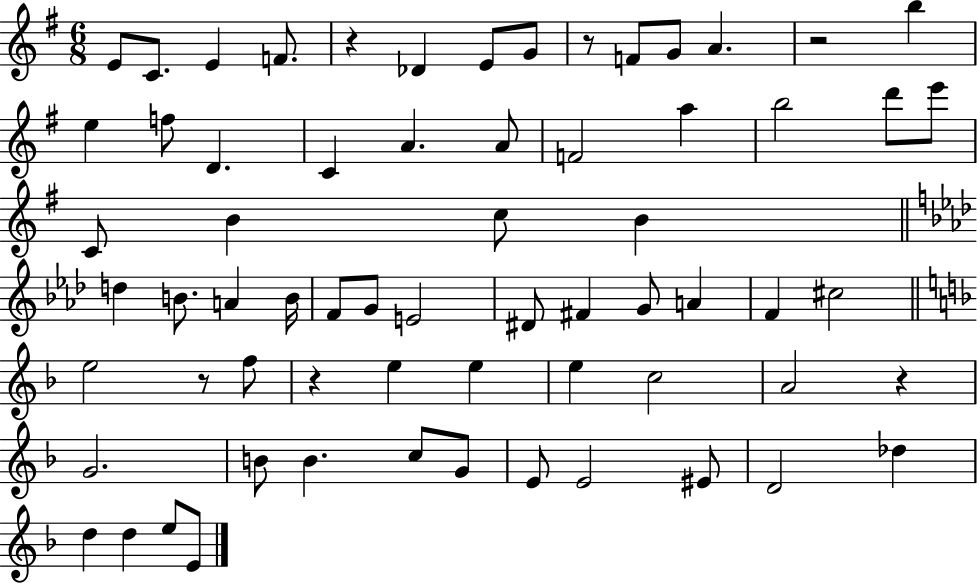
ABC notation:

X:1
T:
M:6/8
L:1/8
K:G
E C3/2 E2 =F3/2 | z2 _D2 E G | z =F G A3 | z4 b2 |
e2 =f D3 | C2 A3 A | =F4 a2 | b4 d' e' |
C B2 c B2 ||
K:Fm
=d2 =B3/2 =A2 =B/2 | F G =E4 | ^D ^F2 G =A2 | F2 ^c4 ||
K:F
e4 z f | z2 e2 e2 | e2 c4 | A4 z2 |
G6 | =B =B3 c G | E E4 ^E | D4 _d2 |
d2 d2 e E |]